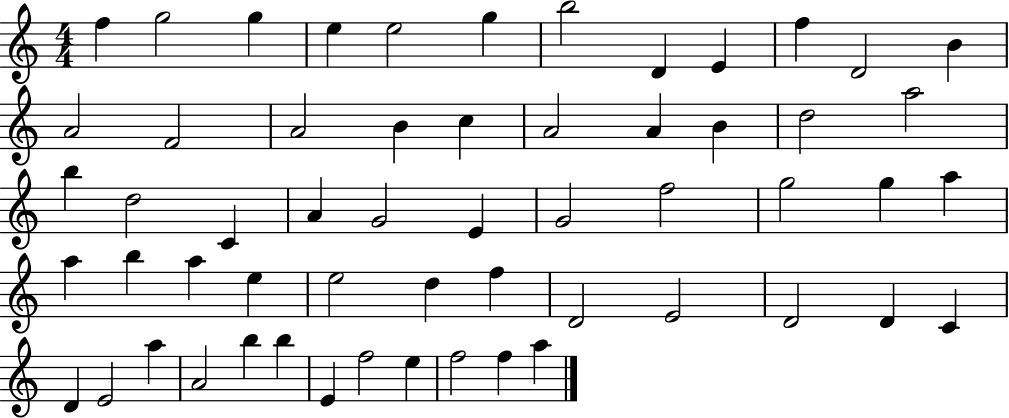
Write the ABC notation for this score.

X:1
T:
M:4/4
L:1/8
K:C
f2 g4 g2 | e2 e4 g2 | b4 D2 E2 | f2 D4 B2 |
A4 F4 | A4 B2 c2 | A4 A2 B2 | d4 a4 |
b2 d4 C2 | A2 G4 E2 | G4 f4 | g4 g2 a2 |
a2 b2 a2 e2 | e4 d2 f2 | D4 E4 | D4 D2 C2 |
D2 E4 a2 | A4 b2 b2 | E2 f4 e2 | f4 f2 a2 |]